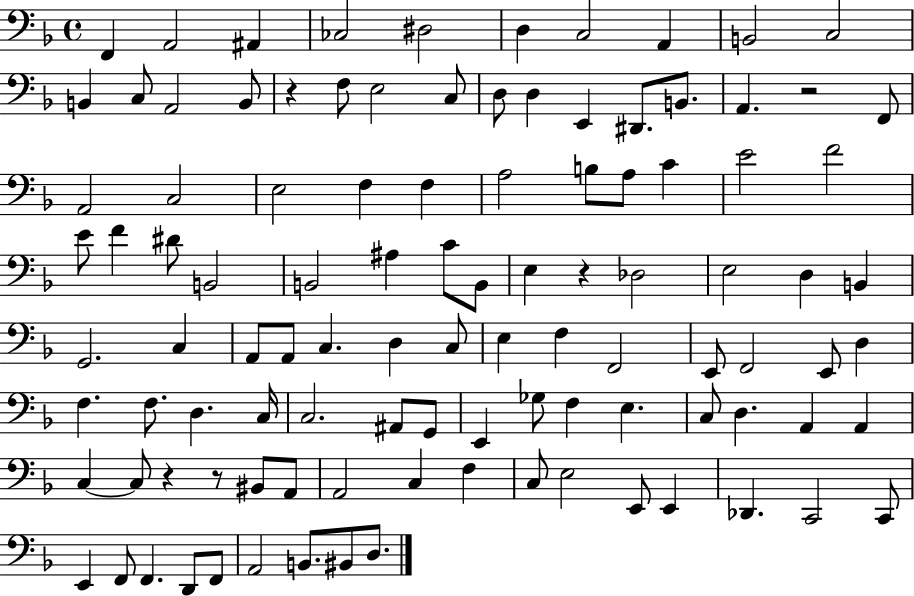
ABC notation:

X:1
T:
M:C
L:1/8
K:F clef=bass
F,,2 A,,4 ^A,,2 | _C,4 ^D,4 | D,2 C,4 A,,2 | =B,,4 C,4 |
=B,,2 C, A,,4 =B,, | z2 F, E,4 C, | D, D,2 E,,2 ^D,,3/2 =B,,3/2 | A,,3 z4 F,, |
A,,4 C,4 | E,4 F,2 F,2 | A,4 =B, A, C2 | E4 F4 |
E F2 ^D =B,,4 | =B,,4 ^A,2 C =B,, | E,2 z2 _D,4 | E,4 D,2 =B,,2 |
G,,6 C,2 | A,, A,, C,3 D,2 C, | E,2 F,2 F,,4 | E,, F,,4 E,, D,2 |
F,3 F,3/2 D,3 C,/2 | C,6 ^A,, G,, | E,,2 _G, F,2 E,3 | C, D,3 A,,2 A,,2 |
C,2- C, z2 z ^B,, A,, | A,,4 C,2 F,2 | C, E,4 E,, E,,2 | _D,,3 C,,4 C,, |
E,,2 F,, F,,3 D,, F,, | A,,4 =B,,3/2 ^B,, D,3/2 |]